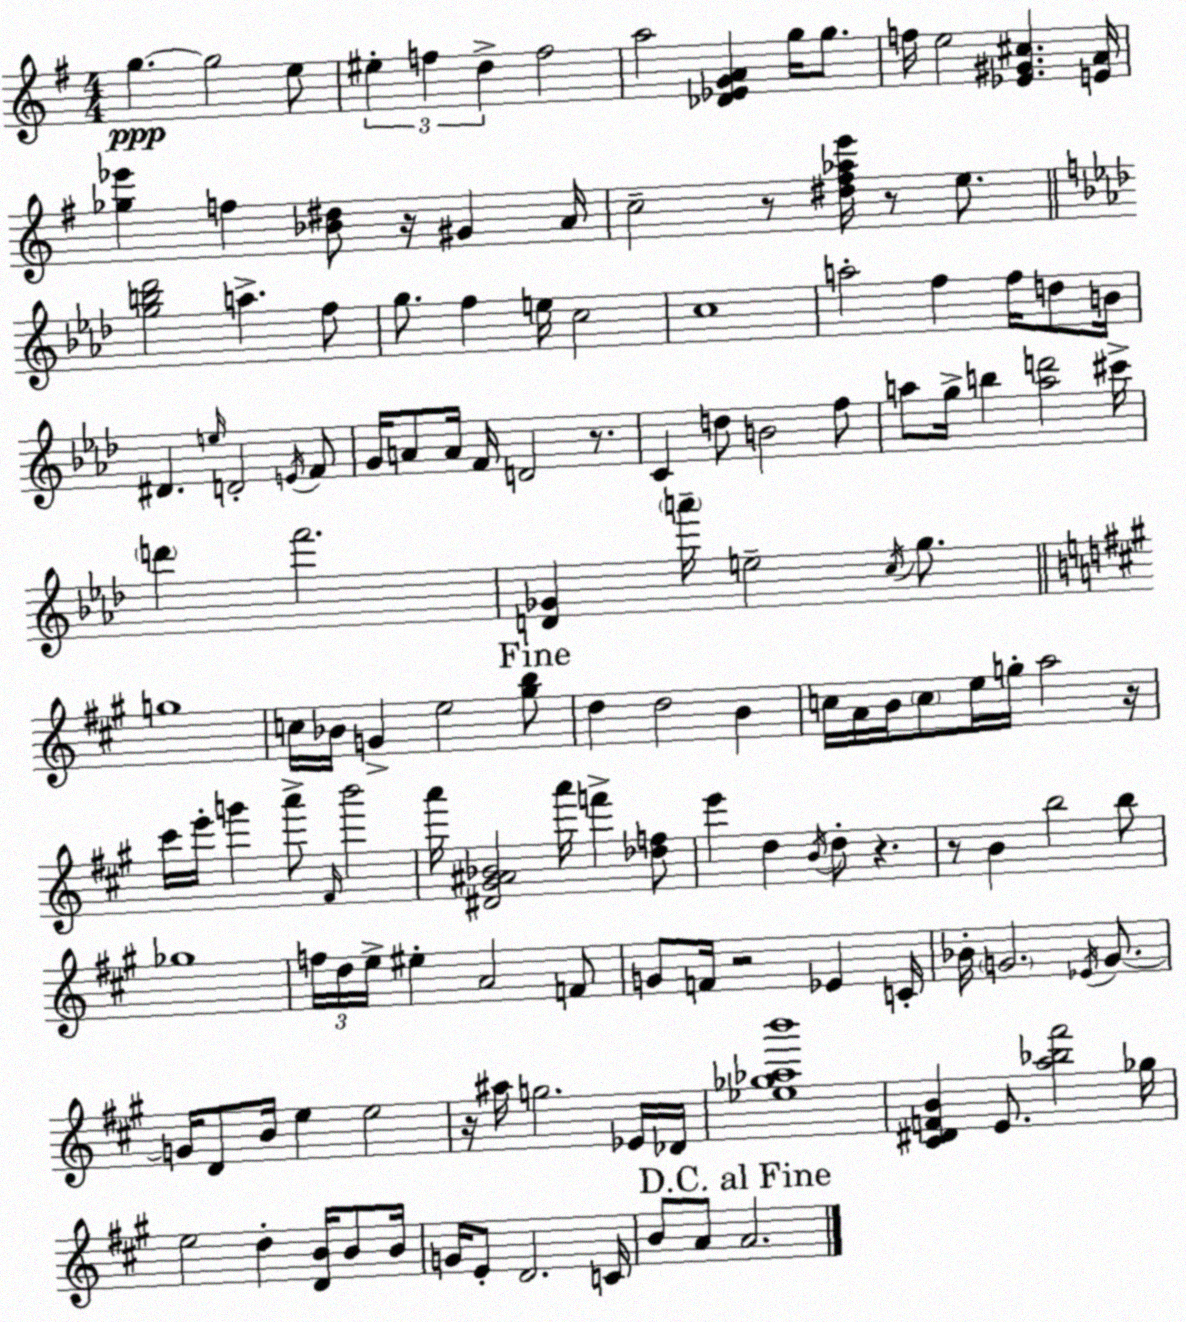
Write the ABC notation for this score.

X:1
T:
M:4/4
L:1/8
K:Em
!ppp!g3- g4 e | (3.^e2 =f2 !accent!d2 =f4 | a4 [_D_EGA]2 g/2 g3/2 | =f/2 e4 [_E^G^c]3 [=EA]/2 |
[_g_e']2 =f2 [_B^d] z/2 ^G2 A/2 | !tenuto!c4 z [^df_ae']/2 z e3/2 ||
K:Fm
[g=bd']4 !accent!=a3 f | g3/2 f2 =e/2 c4 | c8 | .=a4 f2 f/2 =d =B/2 |
^D3 {=e/2} .=D4 {/=E/2} F | G/2 =A =A/2 F/2 =D4 z3/2 | C2 =d =B4 f | =a !accent!g/2 =b2 [=a=d']4 !accent!^c'/2 |
=d'2 f'6 | [=D_G]2 !tenuto!=a'/2 !tenuto!=e4 {/c/2} =g3/2 ||
K:A
=g8 | =c/2 _B/2 !accent!=G2 e4 [^g=b] "^Fine"| d2 d4 B2 | =c/2 A/2 B/2 =c e/2 .=g/2 a4 z/2 |
c'/2 .e'/2 =g'2 !accent!a' {F/2} b'4 | a'/2 [^DG^A_B]4 =a'/2 !accent!=f'2 [_d=f] | e'2 d2 {/B/2} .d z3 | z B2 b4 b |
_g8 | (3=f/2 d/2 !accent!e/2 .^e2 A4 =F | =G =F/2 z4 _E2 .=C/2 | ._B/2 =G6 {/_E/2} =G3/2- |
=G/2 D B/2 e2 e4 | z/2 ^a/2 =g6 _E/2 _D/2 | [_e_g_ab']8 | [C^D=FB]2 E3/2 [a_b^f']4 _g/2 |
e4 .d2 [DB]/2 B B/2 | =G/2 .E D6 =C/2 | B A A6 "^D.C. al Fine"|]